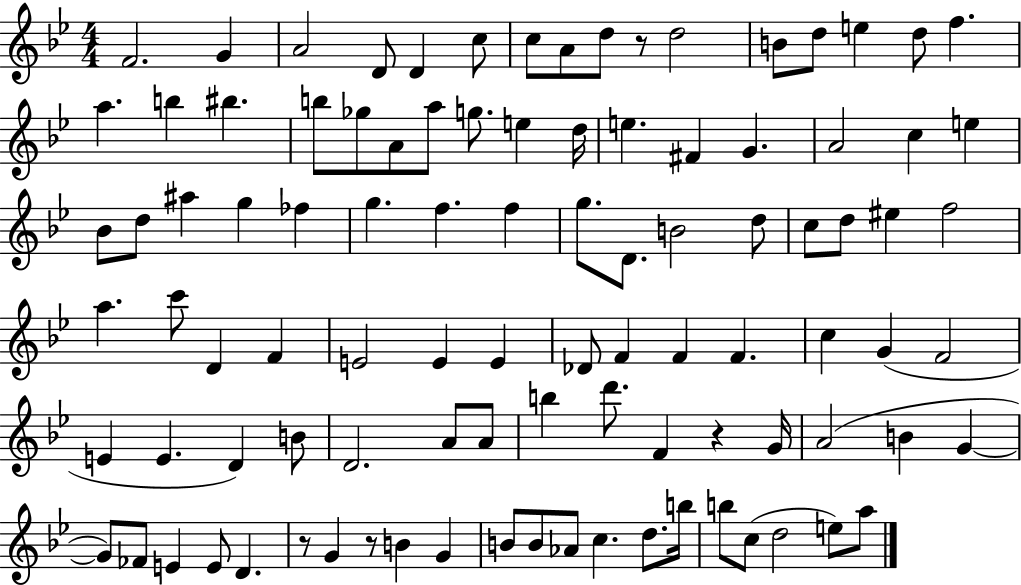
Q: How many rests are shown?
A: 4